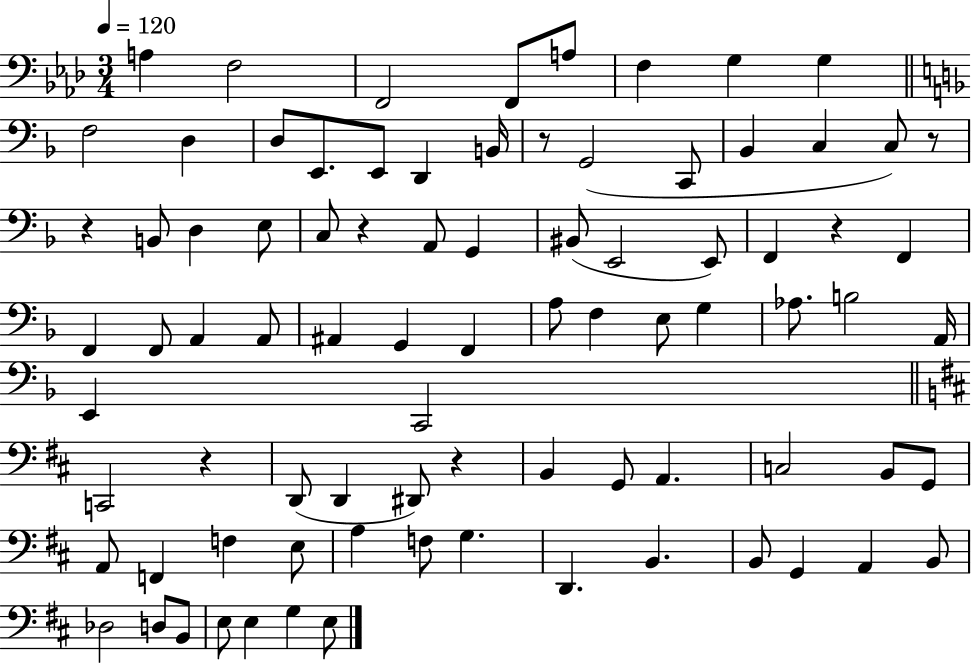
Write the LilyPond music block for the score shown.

{
  \clef bass
  \numericTimeSignature
  \time 3/4
  \key aes \major
  \tempo 4 = 120
  a4 f2 | f,2 f,8 a8 | f4 g4 g4 | \bar "||" \break \key f \major f2 d4 | d8 e,8. e,8 d,4 b,16 | r8 g,2( c,8 | bes,4 c4 c8) r8 | \break r4 b,8 d4 e8 | c8 r4 a,8 g,4 | bis,8( e,2 e,8) | f,4 r4 f,4 | \break f,4 f,8 a,4 a,8 | ais,4 g,4 f,4 | a8 f4 e8 g4 | aes8. b2 a,16 | \break e,4 c,2 | \bar "||" \break \key d \major c,2 r4 | d,8( d,4 dis,8) r4 | b,4 g,8 a,4. | c2 b,8 g,8 | \break a,8 f,4 f4 e8 | a4 f8 g4. | d,4. b,4. | b,8 g,4 a,4 b,8 | \break des2 d8 b,8 | e8 e4 g4 e8 | \bar "|."
}